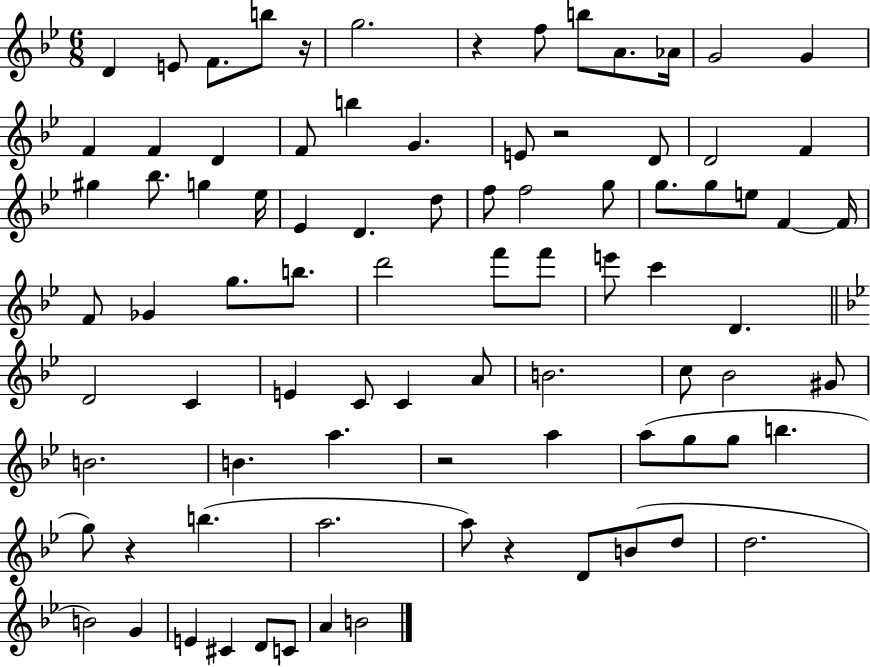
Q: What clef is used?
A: treble